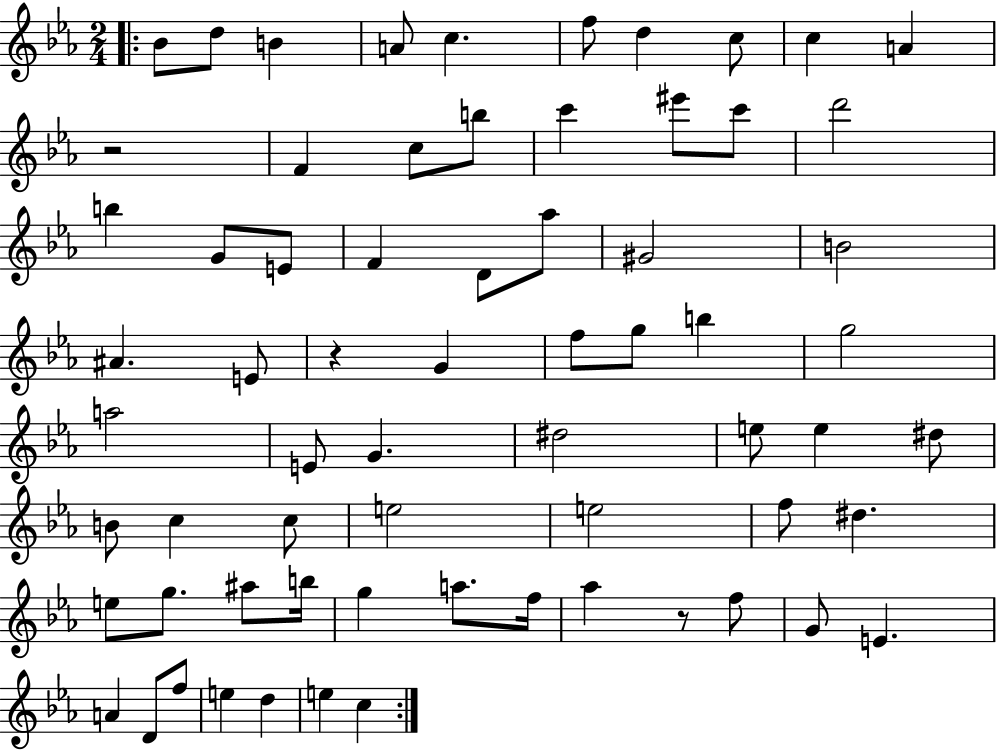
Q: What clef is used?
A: treble